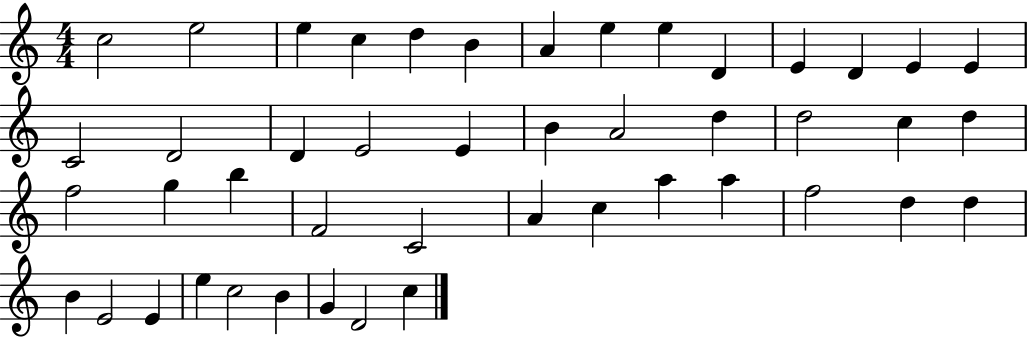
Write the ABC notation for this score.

X:1
T:
M:4/4
L:1/8
K:C
c4 e4 | e2 c2 d2 B2 | A2 e2 e2 D2 | E2 D2 E2 E2 |
C4 D4 | D2 E4 E2 | B2 A4 d2 | d4 c2 d2 |
f4 g2 b2 | F4 C4 | A2 c2 a2 a2 | f4 d2 d2 |
B2 E4 E2 | e2 c4 B2 | G2 D4 c2 |]